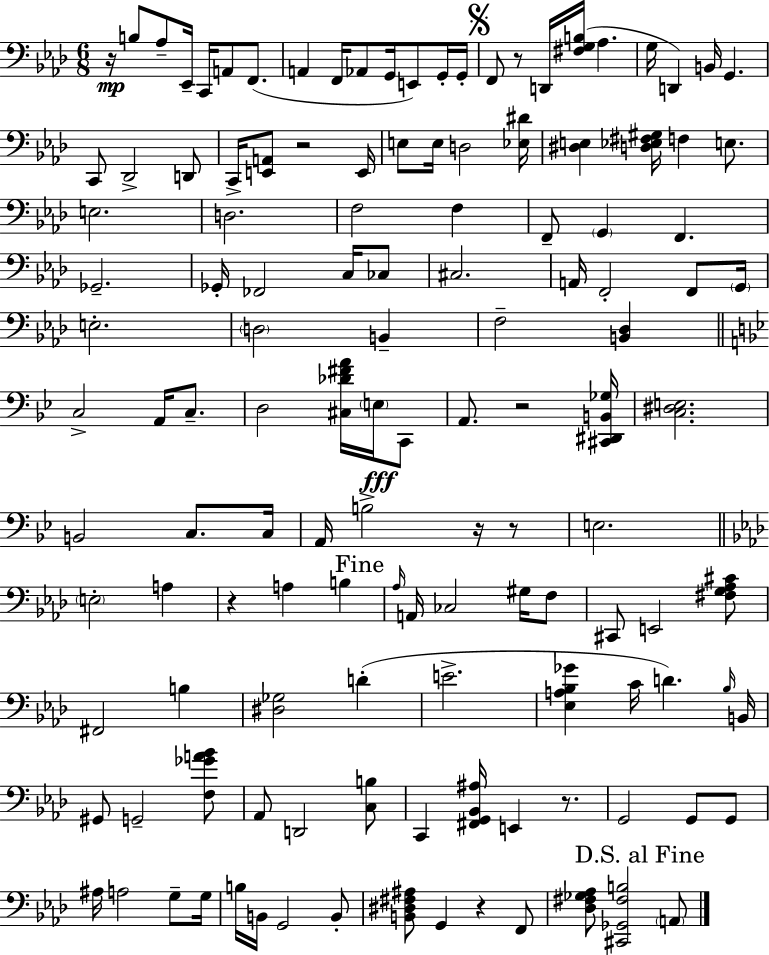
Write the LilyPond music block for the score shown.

{
  \clef bass
  \numericTimeSignature
  \time 6/8
  \key f \minor
  r16\mp b8 aes8-- ees,16-- c,16 a,8 f,8.( | a,4 f,16 aes,8 g,16 e,8) g,16-. g,16-. | \mark \markup { \musicglyph "scripts.segno" } f,8 r8 d,16 <fis g b>16( aes4. | g16 d,4) b,16 g,4. | \break c,8 des,2-> d,8 | c,16-> <e, a,>8 r2 e,16 | e8 e16 d2 <ees dis'>16 | <dis e>4 <d ees fis gis>16 f4 e8. | \break e2. | d2. | f2 f4 | f,8-- \parenthesize g,4 f,4. | \break ges,2.-- | ges,16-. fes,2 c16 ces8 | cis2. | a,16 f,2-. f,8 \parenthesize g,16 | \break e2.-. | \parenthesize d2 b,4-- | f2-- <b, des>4 | \bar "||" \break \key g \minor c2-> a,16 c8.-- | d2 <cis des' fis' a'>16 \parenthesize e16\fff c,8 | a,8. r2 <cis, dis, b, ges>16 | <c dis e>2. | \break b,2 c8. c16 | a,16 b2-> r16 r8 | e2. | \bar "||" \break \key aes \major \parenthesize e2-. a4 | r4 a4 b4 | \once \override Score.RehearsalMark.break-visibility = #begin-of-line-invisible \once \override Score.RehearsalMark.self-alignment-X = #RIGHT \mark "Fine" \grace { aes16 } a,16 ces2 gis16 f8 | cis,8 e,2 <fis g aes cis'>8 | \break fis,2 b4 | <dis ges>2 d'4-.( | e'2.-> | <ees a bes ges'>4 c'16 d'4.) \grace { bes16 } b,16 | \break gis,8 g,2-- <f ges' a' bes'>8 | aes,8 d,2 <c b>8 | c,4 <fis, g, bes, ais>16 e,4 r8. | g,2 g,8 g,8 | \break ais16 a2 g8-- g16 | b16 b,16 g,2 b,8-. | <b, dis fis ais>8 g,4 r4 f,8 | <des fis ges aes>8 <cis, ges, fis b>2 \parenthesize a,8 | \break \once \override Score.RehearsalMark.break-visibility = #begin-of-line-invisible \once \override Score.RehearsalMark.self-alignment-X = #RIGHT \mark "D.S. al Fine" \bar "|."
}